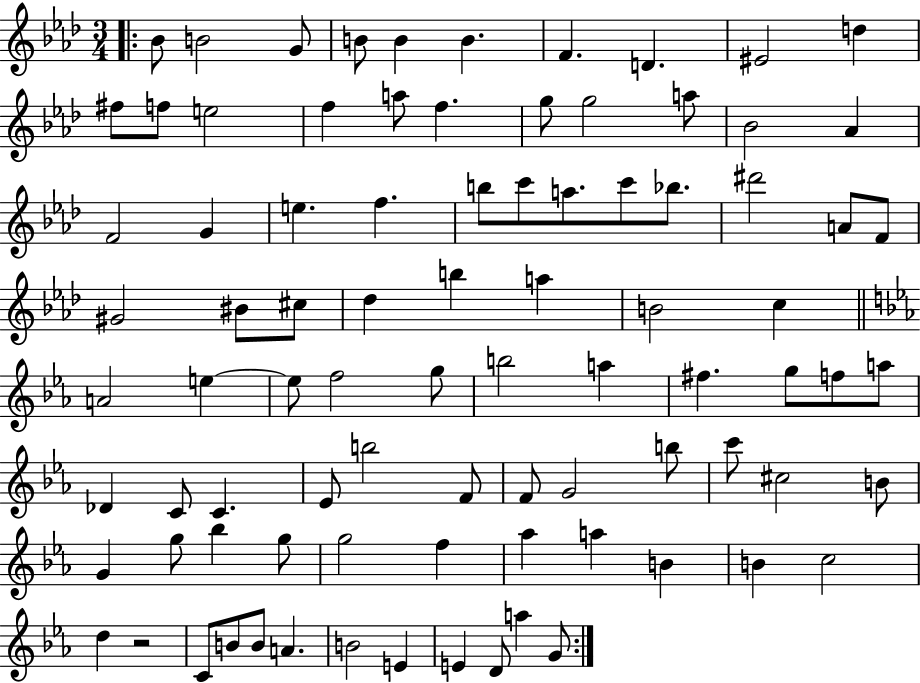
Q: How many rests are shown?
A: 1